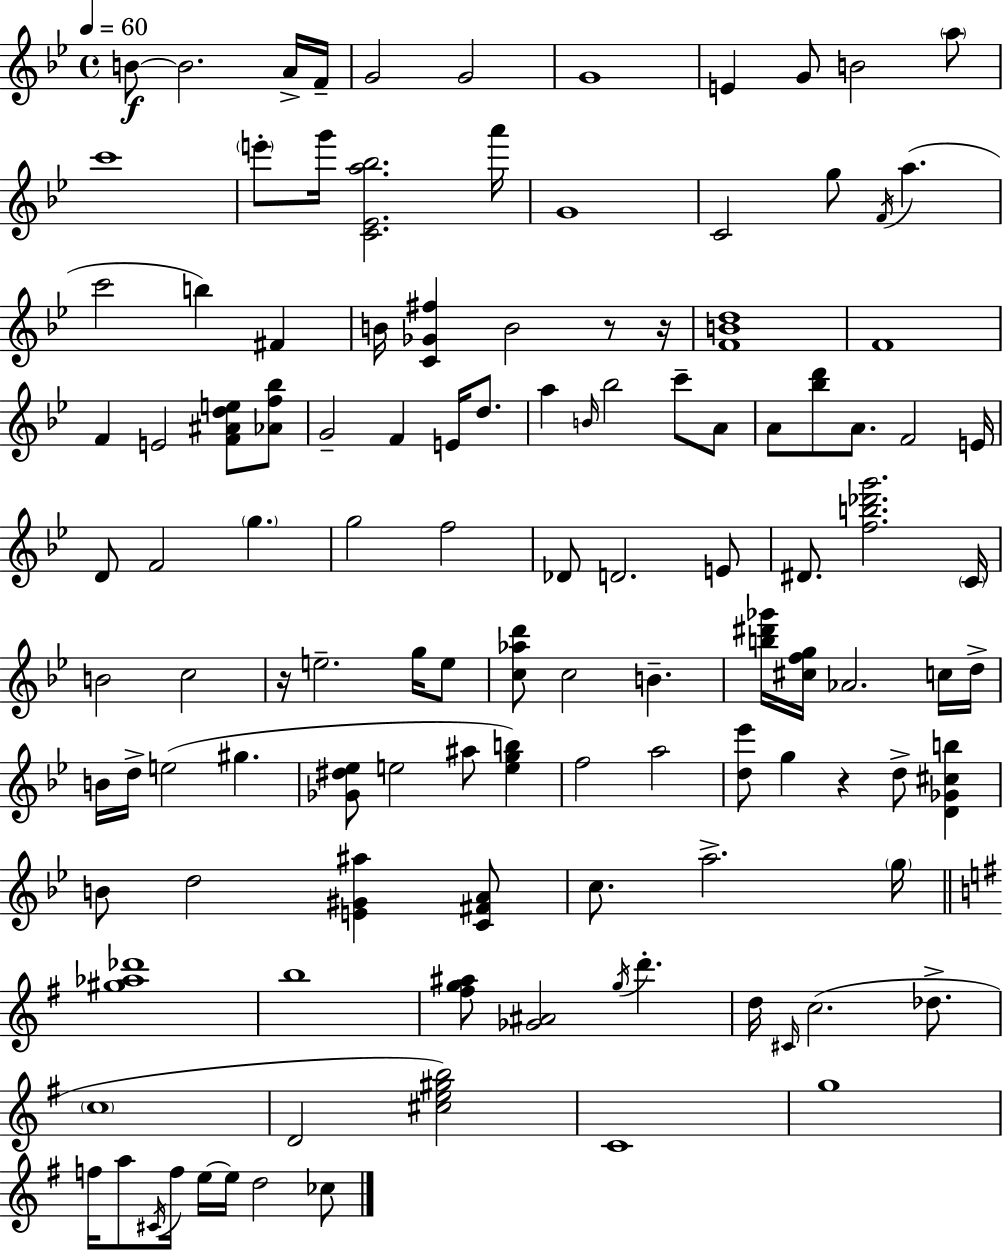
X:1
T:
M:C
L:1/8
Q:1/4=60
K:Gm
!f!=B- =B6 !accent!A/2 !tenuto!F/2 | G4 G4 | G8 | =E2 G =B4 a |
c'8 | .=e' g'/2 [C_Eab]6 a'/2 | G8 | C4 g {/F/2} (a3 |
c'4 =b2) ^F2 | =B/2 [C_G^f]2 =B4 z z/2 | [F=Bd]8 | F8 |
F2 =E4 [F^Ad=e] [_Afb] | !tenuto!G4 F2 =E/2 d3/2 | a2 {=B/2} _b4 !tenuto!c' A | A [bd'] A3/2 F4 =E/2 |
D F4 g3 | g4 f4 | _D =D6 =E | ^D3/2 [f=b_d'g']6 C/2 |
=B4 c4 | z/2 !tenuto!=e6 g/2 =e | [c_ad'] c4 !tenuto!=B3 | [=b^d'_g']/2 [^cf=g]/2 _A6 =c/2 !accent!=d/2 |
=B/2 !accent!d/2 (=e4 ^g3 | [_G^de] =e4 ^a [=e=g=b]2) | f4 a4 | [de'] g2 z2 !accent!d [D_G^c=b]2 |
=B d4 [=E^G^a]2 [C^F=A] | c3/2 !accent!a6 g/2 ||
K:G
[^g_a_d']8 | b8 | [fg^a] [_G^A]4 {/=g/2} .d'3 | d/2 {^C/2} (=c6 !accent!_d3/2 |
c8 | D4 [^ce^gb]4) | C8 | g8 |
=f/2 a {/^C/2} =f/2 e/2- e/2 d4 _c |]